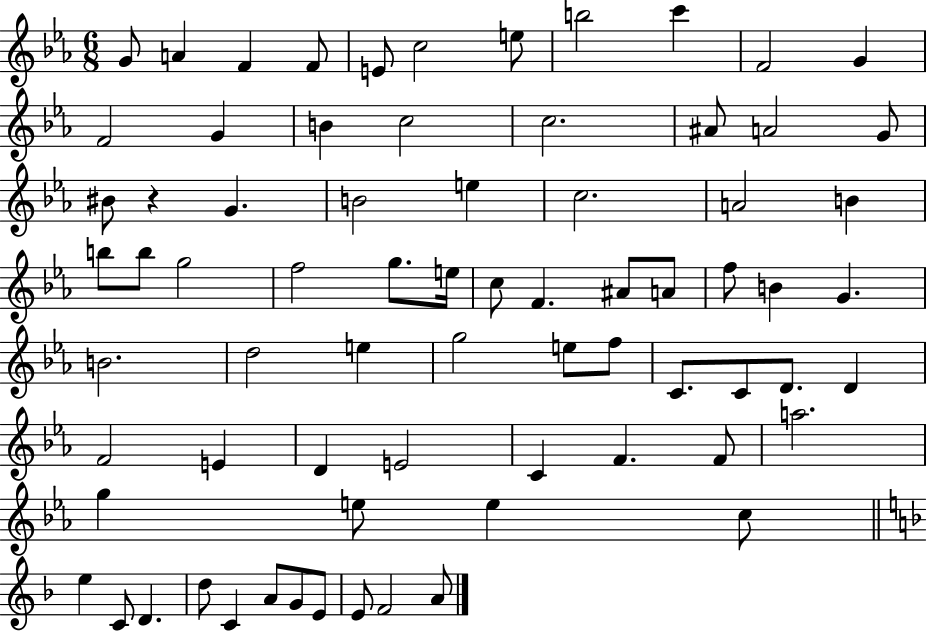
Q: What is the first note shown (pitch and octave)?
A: G4